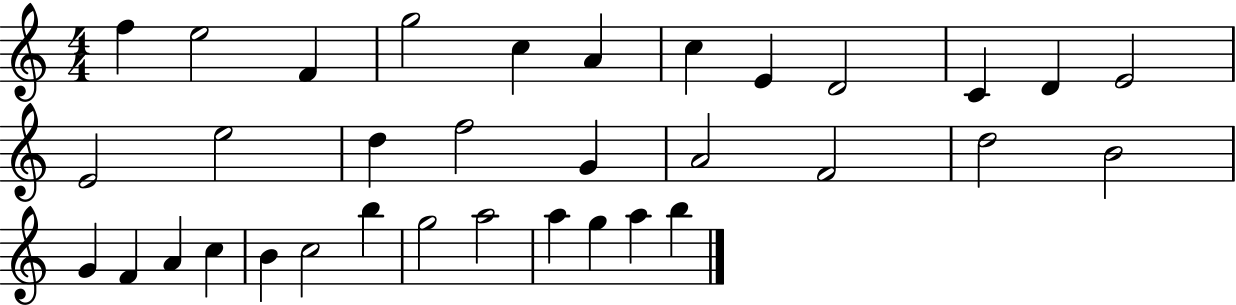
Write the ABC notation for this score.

X:1
T:
M:4/4
L:1/8
K:C
f2 e4 F2 | g4 c2 A2 | c2 E2 D4 | C2 D2 E4 |
E4 e4 | d2 f4 G2 | A4 F4 | d4 B4 |
G2 F2 A2 c2 | B2 c4 b2 | g4 a4 | a2 g2 a2 b2 |]